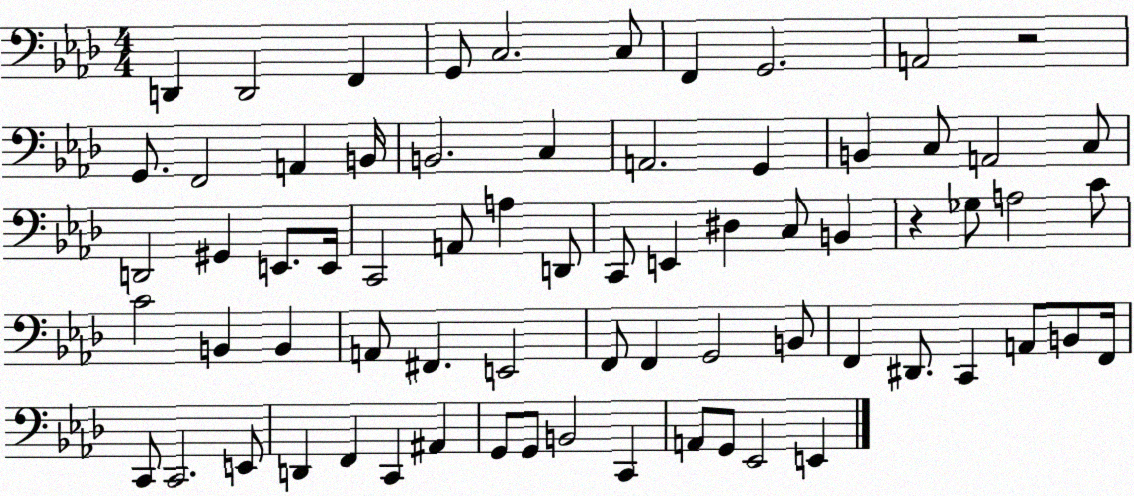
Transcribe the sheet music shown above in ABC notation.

X:1
T:
M:4/4
L:1/8
K:Ab clef=bass
=D,,2 =D,,4 F,,2 | G,, C,6 C, | F,,2 G,,6 | =A,,4 z4 |
G,,3/2 F,,4 =A,,2 =B,,/2 | =B,,6 C,2 | =A,,6 G,,2 | =B,,2 C, =A,,4 C, |
=D,,4 ^G,,2 =E,,3/2 =E,,/2 | C,,4 =A,, =A,2 =D,, | C,, =E,,2 ^D,2 C, =B,,2 | z2 _G, =A,4 C |
C4 =B,,2 =B,,2 | =A,, ^F,,3 =E,,4 | F,, F,,2 G,,4 =B,, | F,,2 ^D,,3/2 C,,2 =A,, =B,, F,,/2 |
C,, C,,6 =E,, | =D,,2 F,,2 C,,2 ^A,,2 | G,, G,, =B,,4 C,,2 | =A,, G,, E,,4 =E,,2 |]